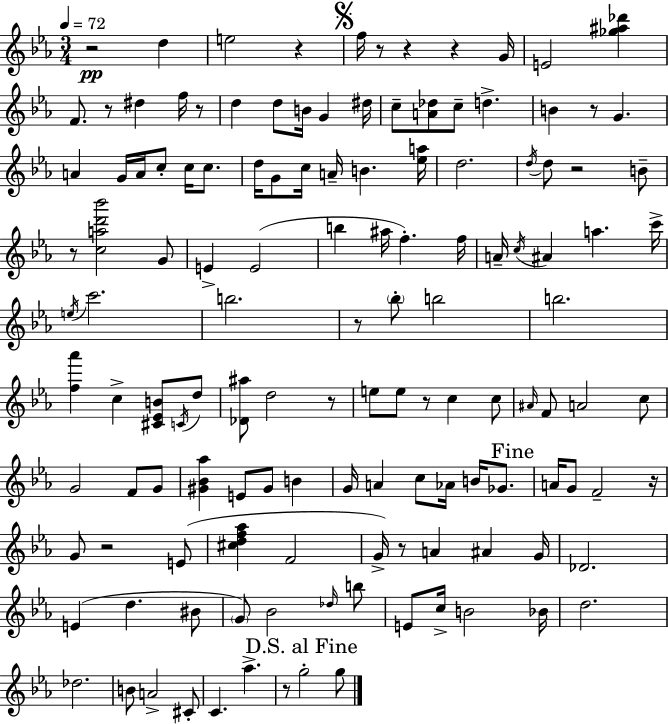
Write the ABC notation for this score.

X:1
T:
M:3/4
L:1/8
Q:1/4=72
K:Eb
!pp!z4 d2 | =e4 z2 !segno!| f/2 z z2 z2 G/2 | =E4 [_g^a_d']2 |
F3/2 z ^d2 f/2 z | d2 d =B/2 G2 ^d/2 | !tenuto!c [=A_d] !tenuto!c !accent!=d3 | =B2 z G3 |
=A2 G/2 =A/2 .c c/2 c3/2 | d/2 G c/2 !tenuto!=A/2 =B3 [e=a]/2 | d6 | {/d/2} d z4 !tenuto!=B |
z [c=ad'b']4 G | !accent!=E2 (=E4 | =b2 ^a/2 .f3) f/2 | !tenuto!=A/2 {/c/2} ^A2 =a3 !accent!c'/2 |
{/=e/2} c'6 | =b6 | z .b =b4 | =b6 |
[fa']2 !accent!c2 [^CE=B] {/=C/2} d | [_D^a] =d4 z | =e =e z c2 c | {^A/2} F =A4 c |
G4 F G | [^GBa]2 =E ^G =B2 | G/2 =A2 c _A/2 =B/2 _G3/2 "^Fine"| =A/2 G !tenuto!F4 z/2 |
G z4 (=E | [^cdfa]2 F4 | !accent!G/2) z =A2 ^A2 G/2 | _D6 |
(=E2 d3 ^B | G) B4 {_d/2} =b | =E !accent!c/2 =B4 _B/2 | d6 |
_d6 | =B !accent!=A4 .^C | C3 !accent!a3 | z .g4 g "^D.S. al Fine"|]